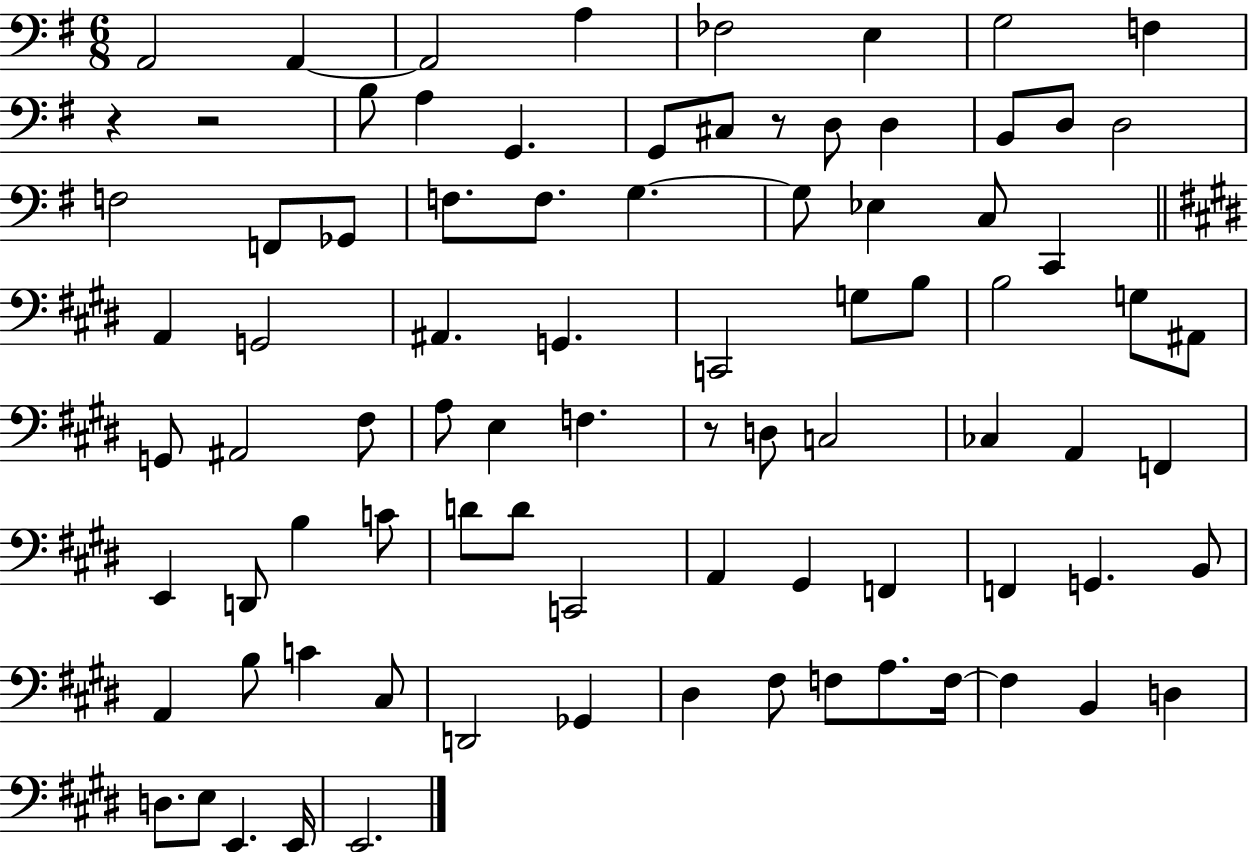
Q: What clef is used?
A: bass